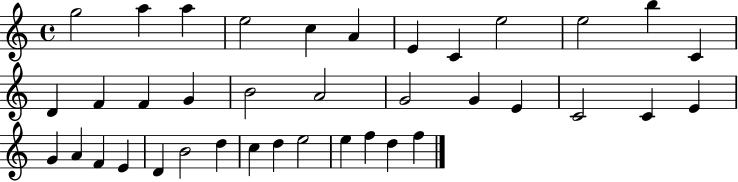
X:1
T:
M:C
L:1/8
K:C
g4 a2 a2 | e4 c2 A2 | E2 C2 e4 | e4 b2 C2 |
D2 F2 F2 G2 | B4 A4 | G4 G2 E2 | C4 C2 E2 |
G2 A2 F2 E2 | D2 B4 d2 | c2 d2 e4 | e2 f2 d2 f2 |]